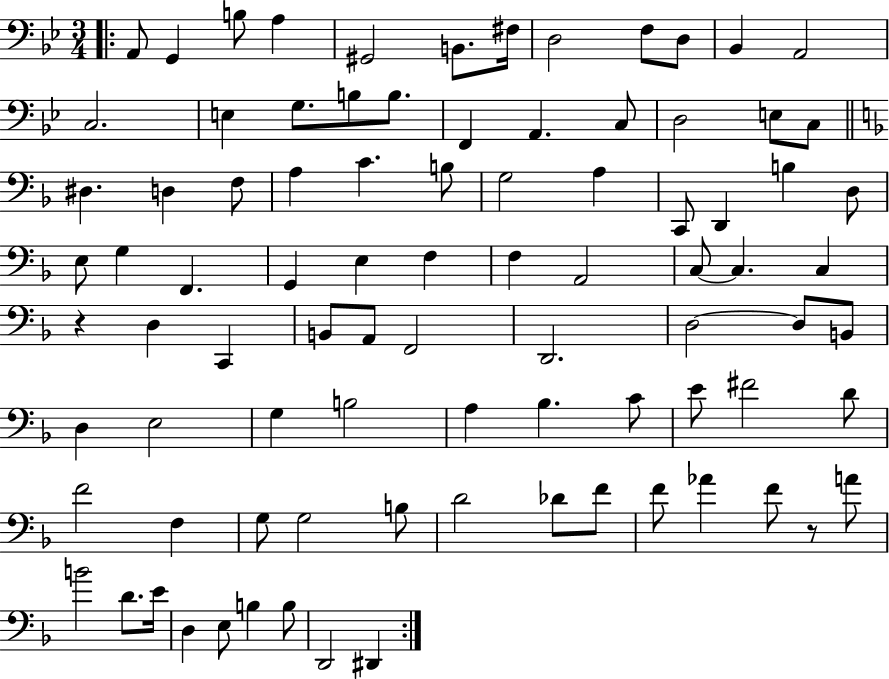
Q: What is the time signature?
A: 3/4